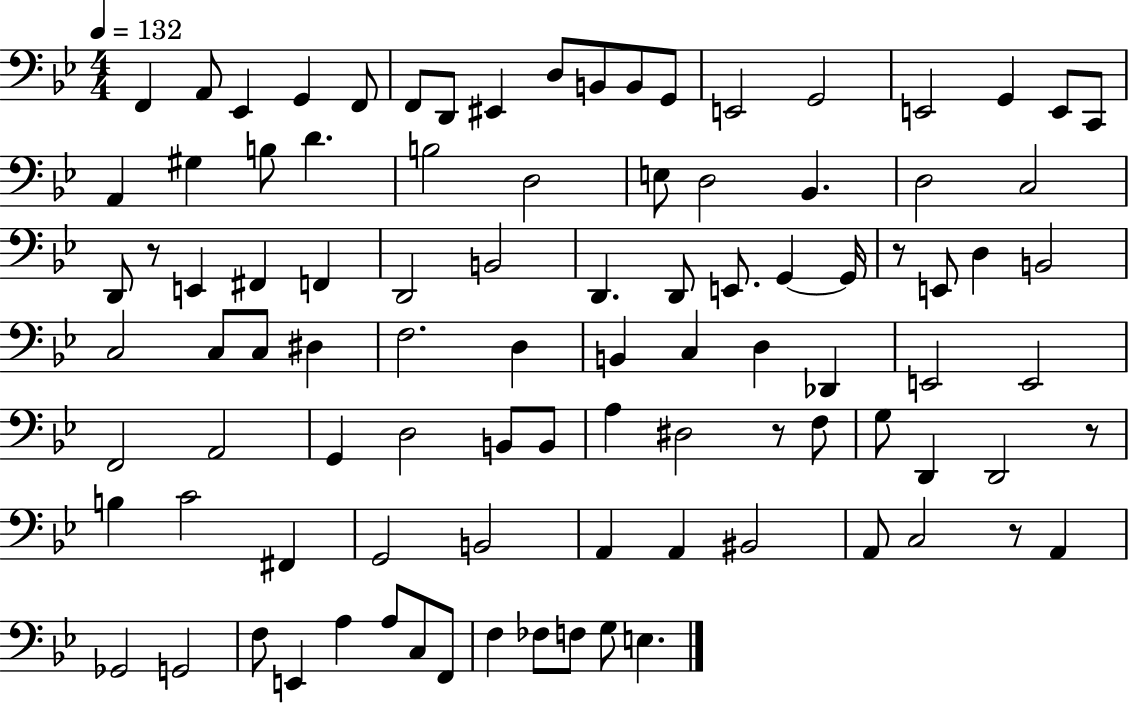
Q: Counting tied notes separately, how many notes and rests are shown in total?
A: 96